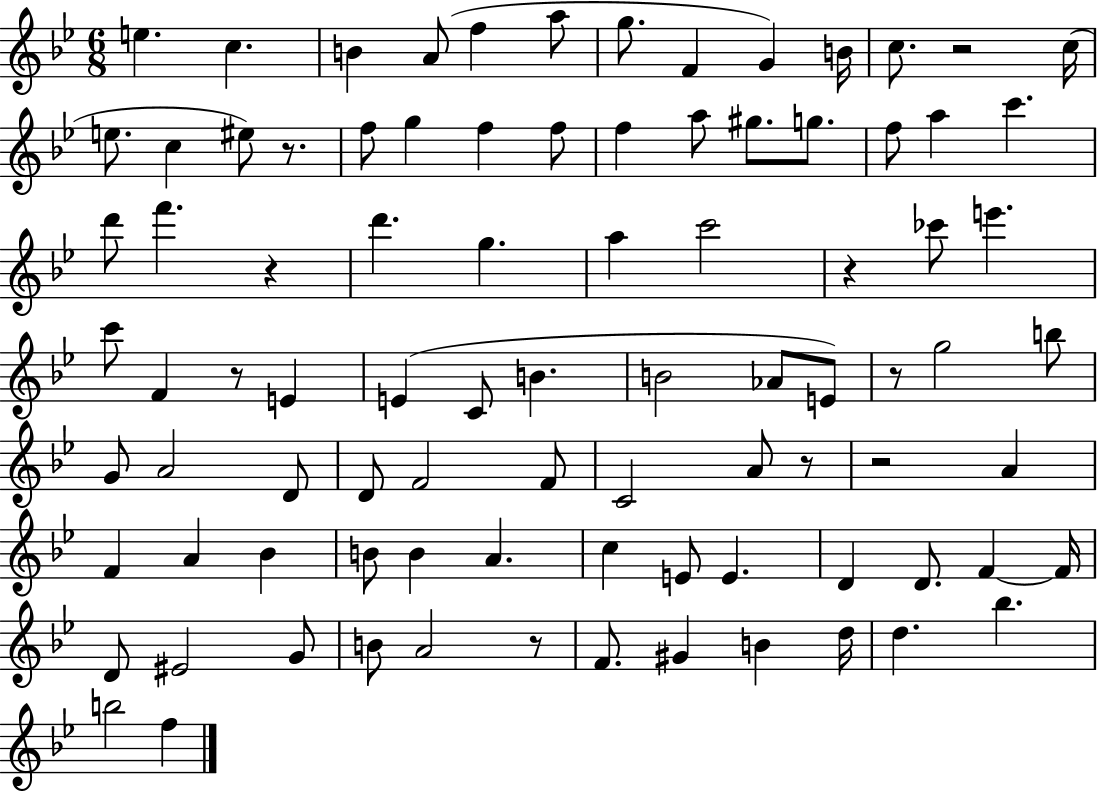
{
  \clef treble
  \numericTimeSignature
  \time 6/8
  \key bes \major
  e''4. c''4. | b'4 a'8( f''4 a''8 | g''8. f'4 g'4) b'16 | c''8. r2 c''16( | \break e''8. c''4 eis''8) r8. | f''8 g''4 f''4 f''8 | f''4 a''8 gis''8. g''8. | f''8 a''4 c'''4. | \break d'''8 f'''4. r4 | d'''4. g''4. | a''4 c'''2 | r4 ces'''8 e'''4. | \break c'''8 f'4 r8 e'4 | e'4( c'8 b'4. | b'2 aes'8 e'8) | r8 g''2 b''8 | \break g'8 a'2 d'8 | d'8 f'2 f'8 | c'2 a'8 r8 | r2 a'4 | \break f'4 a'4 bes'4 | b'8 b'4 a'4. | c''4 e'8 e'4. | d'4 d'8. f'4~ f'16 | \break d'8 eis'2 g'8 | b'8 a'2 r8 | f'8. gis'4 b'4 d''16 | d''4. bes''4. | \break b''2 f''4 | \bar "|."
}